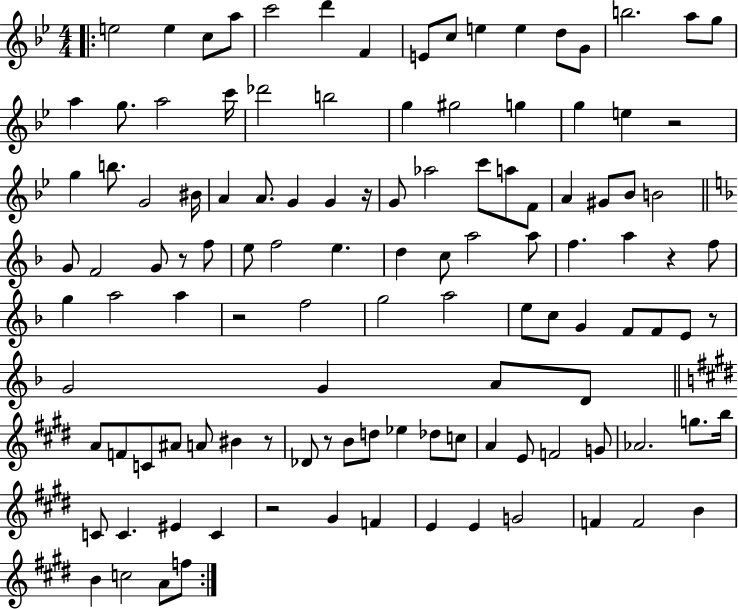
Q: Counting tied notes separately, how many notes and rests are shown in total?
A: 118